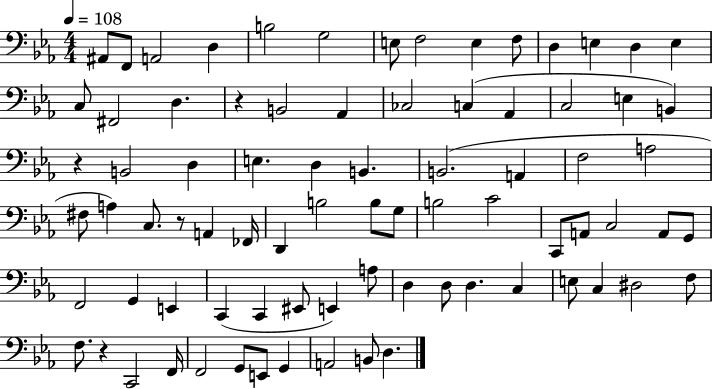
X:1
T:
M:4/4
L:1/8
Q:1/4=108
K:Eb clef=bass
^A,, F,, =A,,4 D,2 | =B,4 G,4 | =E, F,4 =E,2 F, | D,2 =E,2 D,2 =E,2 |
C, ^F,,4 D,3 | z2 =B,,4 A,,2 | _C,4 (=C,2 A,,2 | C,4 =E,2 =B,,2) |
z2 =B,,4 D,2 | =E,3 D,2 =B,,3 | (=B,,6 =A,,2 | F,4 =A,4 |
^F, =A,2) C,3/2 z =A,,2 _F,,/2 | D,,2 =B,4 =B, G, | =B,4 C4 | C,, =A,, C,4 =A,, G,, |
F,,4 G,,2 =E,,2 | (C,,2 C,,2 ^E,, =E,,2) =A, | D,2 D, D,3 C,2 | =E, C,2 ^D,4 F, |
F,3/2 z2 C,,4 F,,/2 | F,,4 G,, =E,, G,,2 | =A,,4 =B,, D,3 |]